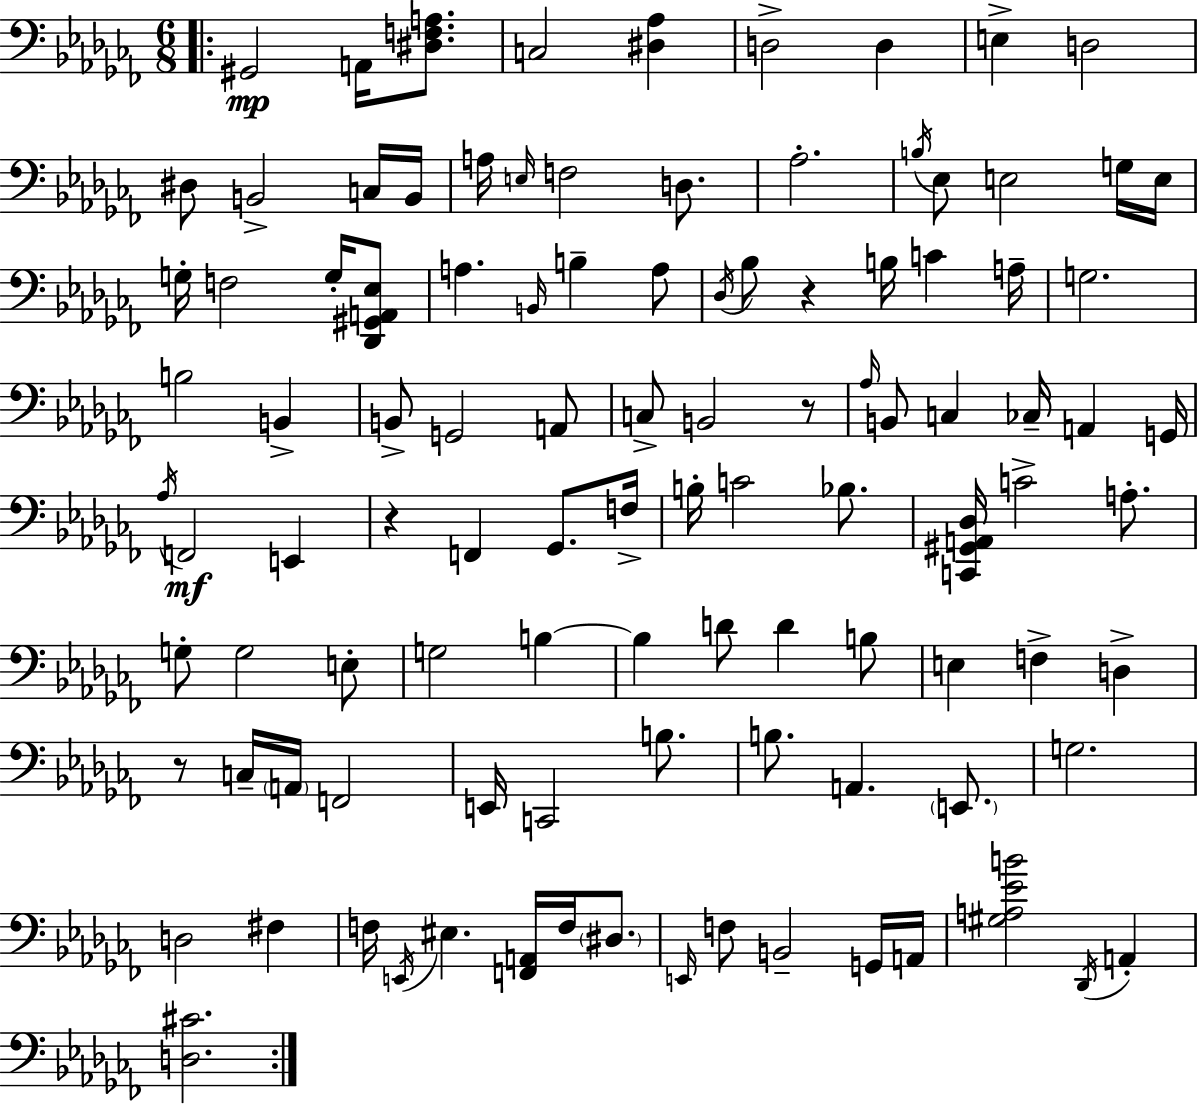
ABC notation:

X:1
T:
M:6/8
L:1/8
K:Abm clef=bass
|: !mp!^G,,4 =A,,/2 [^D,=F,=A,]3/2 | =C,4 [^D,A,]2 | !accent!=D,4 =D,2 | !accent!=E,2 =D,4 |
^D, !accent!=B,,4 =C,/2 =B,,/2 | =A,/2 {=E,/2} =F,4 =D,3/2 | .A,6 | {/=B,/2} E, =E,4 =G,/2 =E,/2 |
.=G,/2 =F,4 .=G,/2 [D,,^G,,=A,,E,] | =A,3 {=B,,/2} !tenuto!=B,2 =A, | {/D,/2} B, z2 =B,/2 =C2 !tenuto!=A,/2 | =G,6 |
=B,4 !accent!=B,,2 | !accent!=B,, =G,,4 =A,, | !accent!=C, =B,,4 z | {A,/2} =B,, =C,2 !tenuto!_C,/2 =A,,2 =G,,/2 |
{/A,/2} !mf!=F,,4 =E,,2 | z2 =F,,2 G,,3/2 !accent!=F,/2 | .=B,/2 =C4 _B,3/2 | [=C,,^G,,=A,,D,]/2 !accent!=C4 .=A,3/2 |
.=G, =G,4 .=E, | =G,4 =B,2- | =B,2 =D =D2 =B, | =E,2 !accent!=F,2 !accent!=D,2 |
z !tenuto!=C,/2 =A,,/2 =F,,4 | =E,,/2 =C,,4 =B,3/2 | =B,3/2 =A,,3 =E,,3/2 | =G,6 |
=D,4 ^F,2 | =F,/2 {/=E,,/2} ^E,3 [=F,,=A,,]/2 =F,/2 ^D,3/2 | {=E,,/2} =F, !tenuto!=B,,4 =G,,/2 =A,,/2 | [^G,=A,E=B]4 {/D,,/2} .=A,,2 |
[=D,^C]6 :|